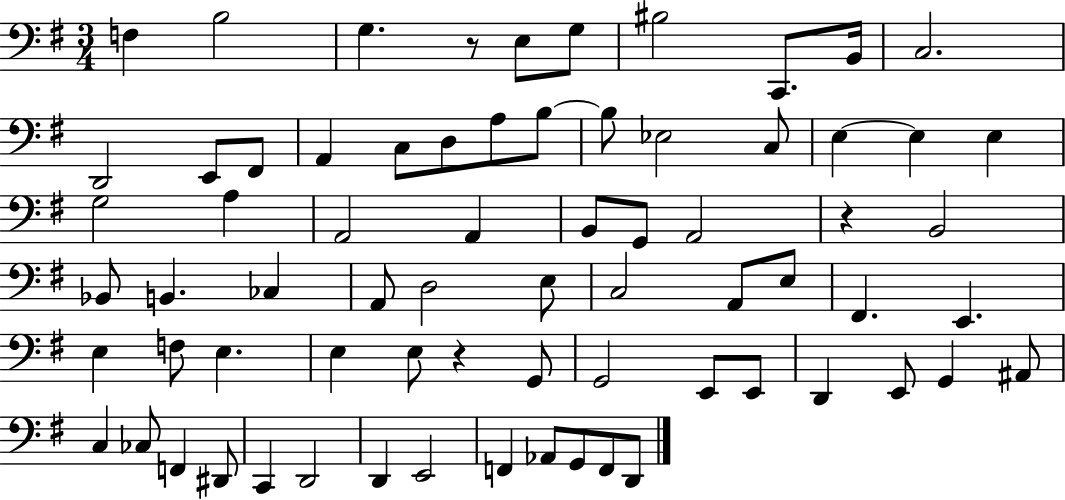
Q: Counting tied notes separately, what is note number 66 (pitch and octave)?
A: G2